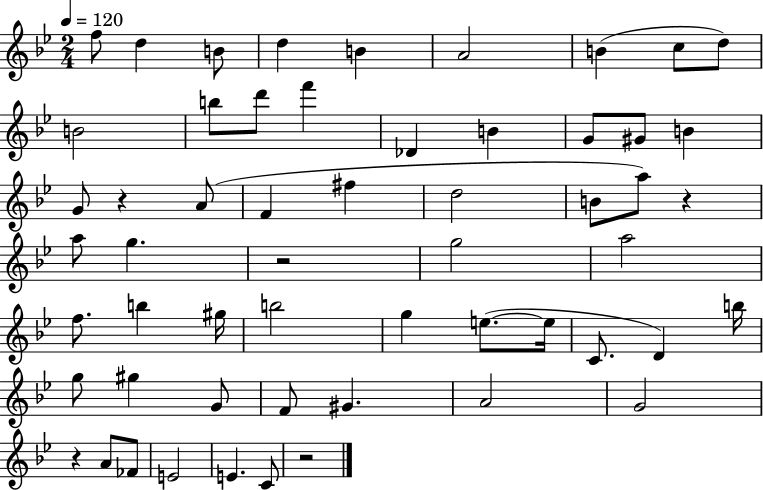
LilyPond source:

{
  \clef treble
  \numericTimeSignature
  \time 2/4
  \key bes \major
  \tempo 4 = 120
  f''8 d''4 b'8 | d''4 b'4 | a'2 | b'4( c''8 d''8) | \break b'2 | b''8 d'''8 f'''4 | des'4 b'4 | g'8 gis'8 b'4 | \break g'8 r4 a'8( | f'4 fis''4 | d''2 | b'8 a''8) r4 | \break a''8 g''4. | r2 | g''2 | a''2 | \break f''8. b''4 gis''16 | b''2 | g''4 e''8.~( e''16 | c'8. d'4) b''16 | \break g''8 gis''4 g'8 | f'8 gis'4. | a'2 | g'2 | \break r4 a'8 fes'8 | e'2 | e'4. c'8 | r2 | \break \bar "|."
}